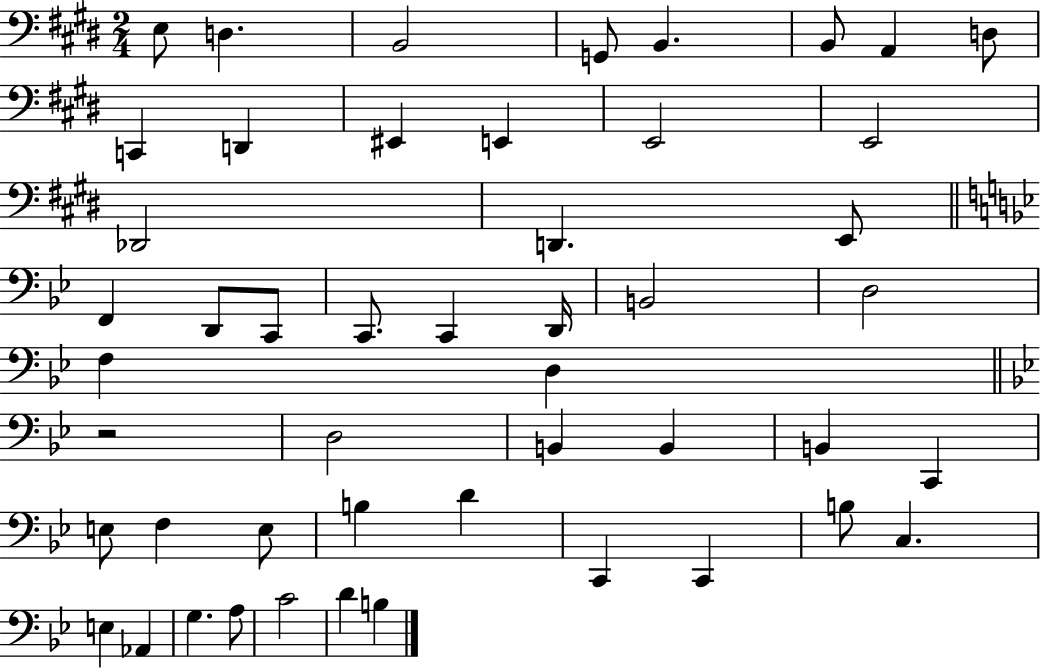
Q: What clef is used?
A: bass